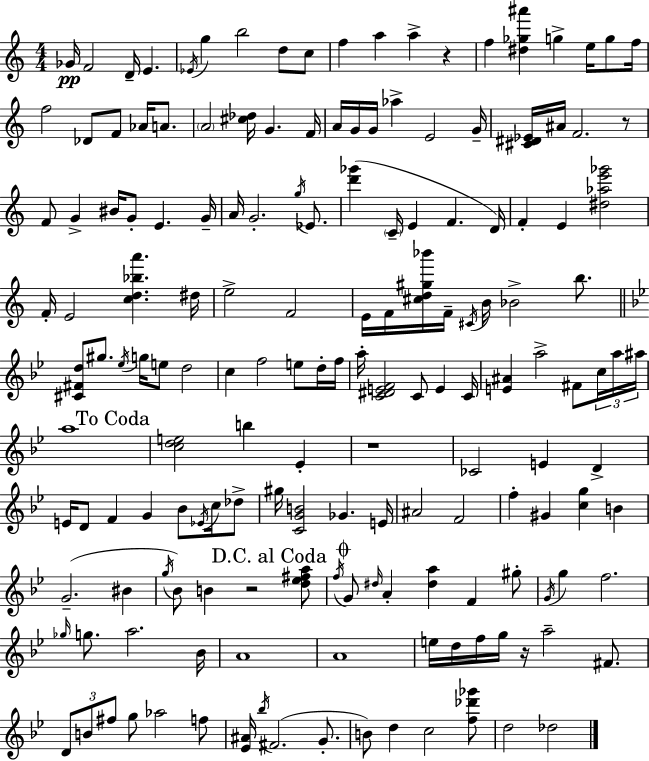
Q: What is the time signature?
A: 4/4